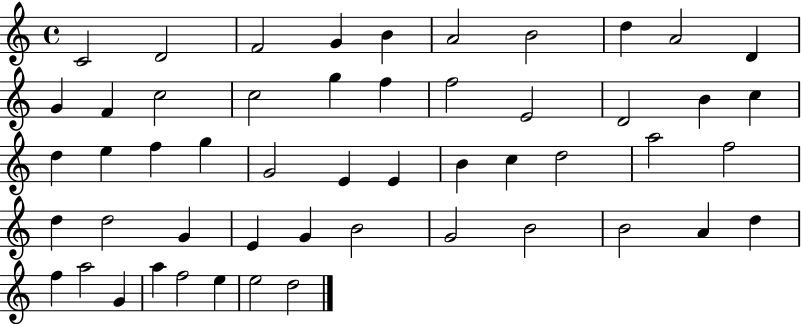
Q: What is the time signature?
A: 4/4